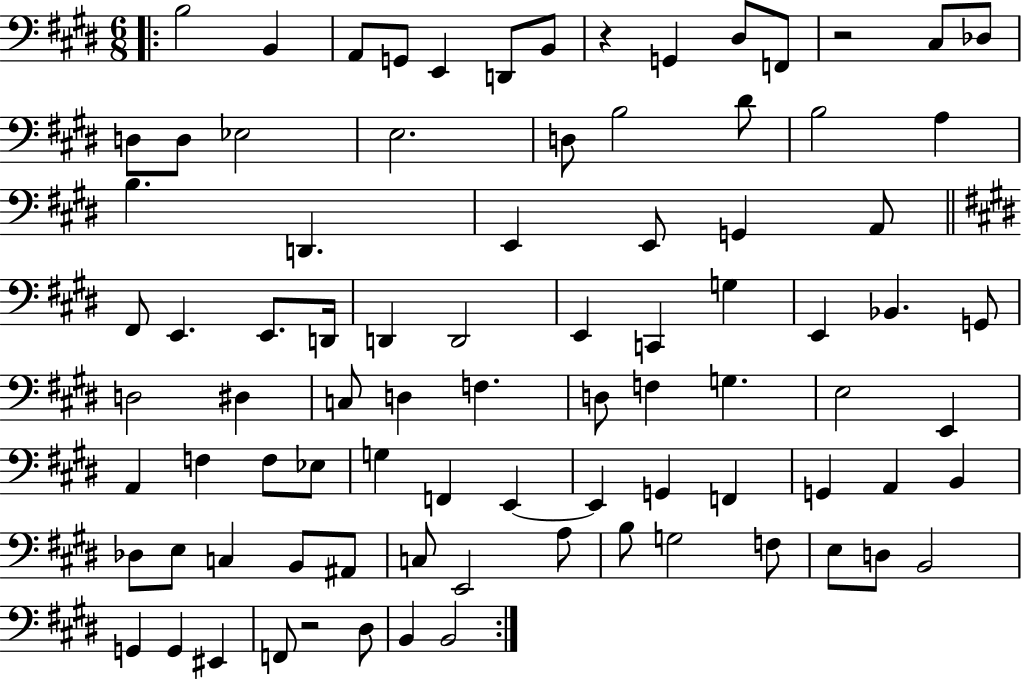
B3/h B2/q A2/e G2/e E2/q D2/e B2/e R/q G2/q D#3/e F2/e R/h C#3/e Db3/e D3/e D3/e Eb3/h E3/h. D3/e B3/h D#4/e B3/h A3/q B3/q. D2/q. E2/q E2/e G2/q A2/e F#2/e E2/q. E2/e. D2/s D2/q D2/h E2/q C2/q G3/q E2/q Bb2/q. G2/e D3/h D#3/q C3/e D3/q F3/q. D3/e F3/q G3/q. E3/h E2/q A2/q F3/q F3/e Eb3/e G3/q F2/q E2/q E2/q G2/q F2/q G2/q A2/q B2/q Db3/e E3/e C3/q B2/e A#2/e C3/e E2/h A3/e B3/e G3/h F3/e E3/e D3/e B2/h G2/q G2/q E#2/q F2/e R/h D#3/e B2/q B2/h